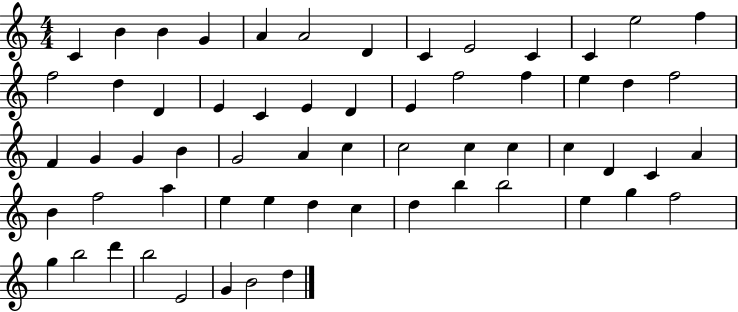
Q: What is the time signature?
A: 4/4